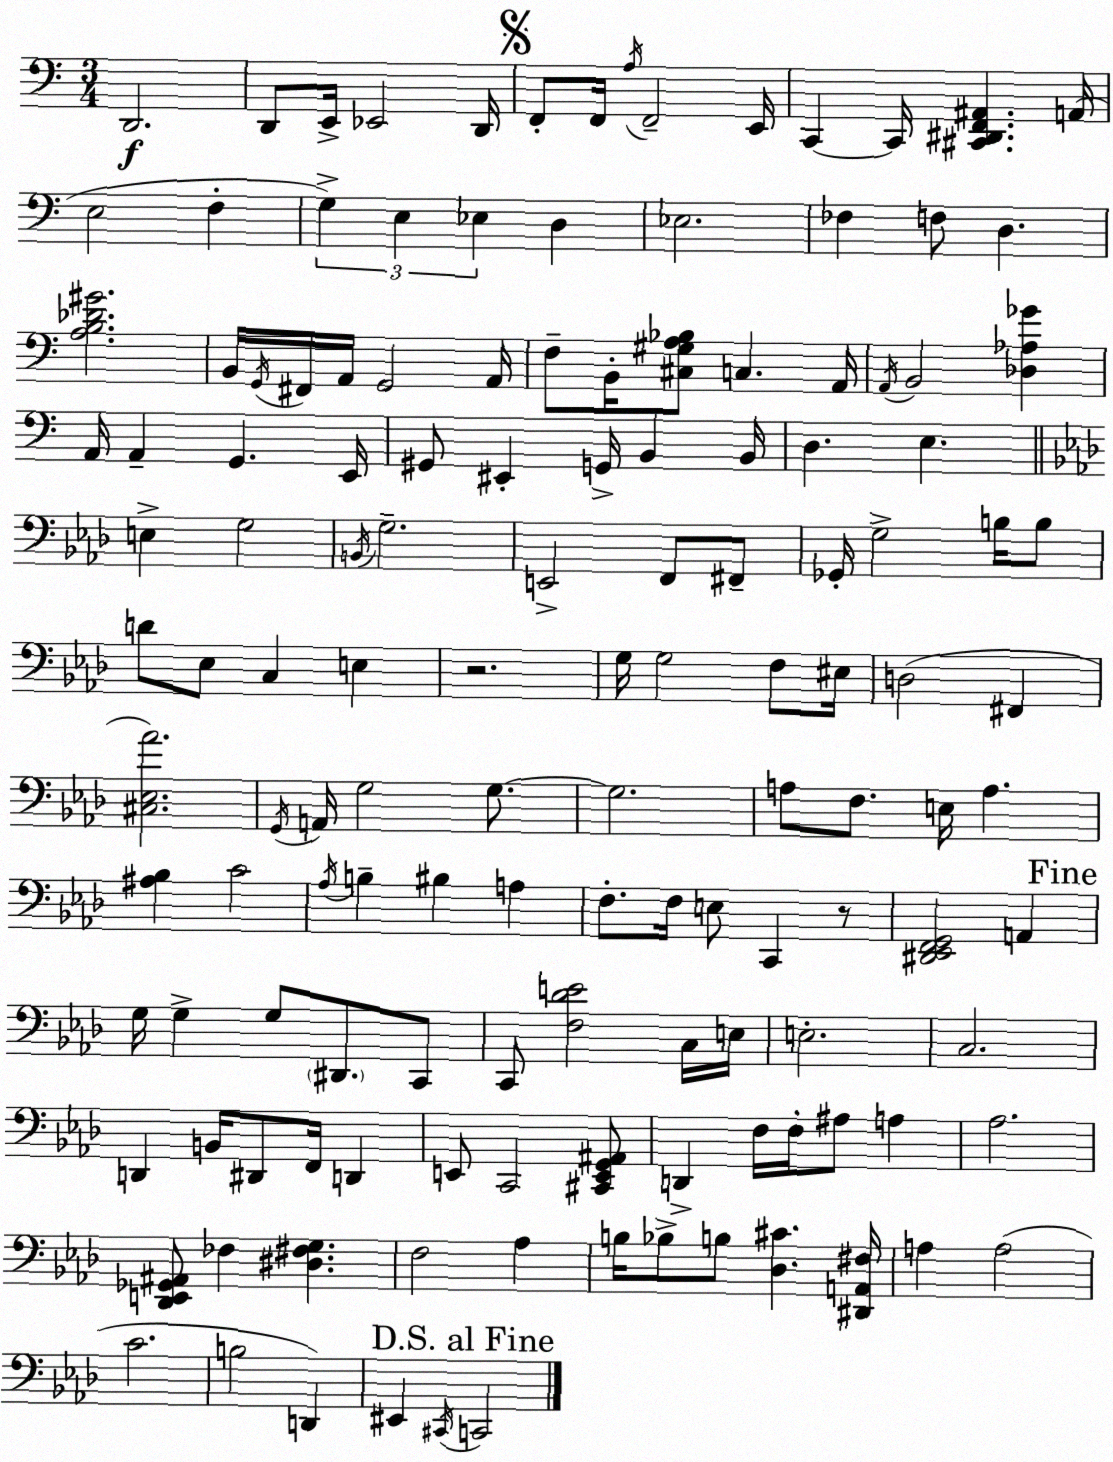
X:1
T:
M:3/4
L:1/8
K:C clef=bass
!f!D,,6 | D,, !accent!E,,/2 _E,,4 D,,/2 !segno!| .F,, F,,/2 {/A,/2} !tenuto!F,,4 E,,/2 | C,,2- C,,/2 [^C,,^D,,F,,^A,,]3 (=A,,/2 |
E,4 .F,2 | (3!accent!G,2) E,2 _E,2 D,2 | _E,6 | _F,2 =F, D,3 |
[A,B,_D^G]6 | B,,/2 {/G,,/2} ^F,,/2 A,,/2 G,,4 A,,/2 | !tenuto!F, .B,,/2 [^C,^G,A,_B,] =C,3 A,,/2 | {/A,,/2} B,,4 [_D,_A,_G]2 |
A,,/2 !tenuto!A,,2 G,,3 E,,/2 | ^G,, .^E,,2 !accent!=G,,/2 B,,2 B,,/2 | D,3 E,3 ||
K:Fm clef=bass
!accent!=E,2 G,4 | {/=B,,/2} !tenuto!G,6 | !accent!=E,,4 F,, !tenuto!^F,, | ._G,,/2 !accent!=G,4 =B,/2 =B, |
=D E, C,2 =E,2 | z6 | G,/2 G,4 F, ^E,/2 | (=D,4 ^F,,2 |
[^C,E,A]6) | {/G,,/2} =A,,/2 G,4 G,3/2- | G,6 | =A, F,3/2 =E,/2 =A,3 |
[^A,B,]2 C4 | {/A,/2} !tenuto!=B,2 ^B,2 =A,2 | .F,3/2 F,/2 =E, C,,2 z | [^D,,E,,F,,G,,]4 =A,,2 "^Fine"|
G,/2 !accent!G,2 G, ^D,,3/2 C,, | C,, [F,D=E]4 C,/2 =E,/2 | .=E,6 | C,6 |
=D,,2 =B,,/2 ^D,, F,,/2 =D,,2 | =E,, C,,4 [^C,,=E,,G,,^A,,] | !accent!=D,,2 F,/2 .F,/2 ^A, =A,2 | A,6 |
[D,,=E,,_G,,^A,,] _F,2 [^D,^F,=G,]3 | F,4 A,2 | =B,/2 !accent!_B, =B, [D,^C]3 [^D,,=A,,^F,]/2 | =A,2 (=A,4 |
C6 | =B,4 =D,,2) | ^E,,2 {/^C,,/2} =C,,4 "^D.S. al Fine"|]